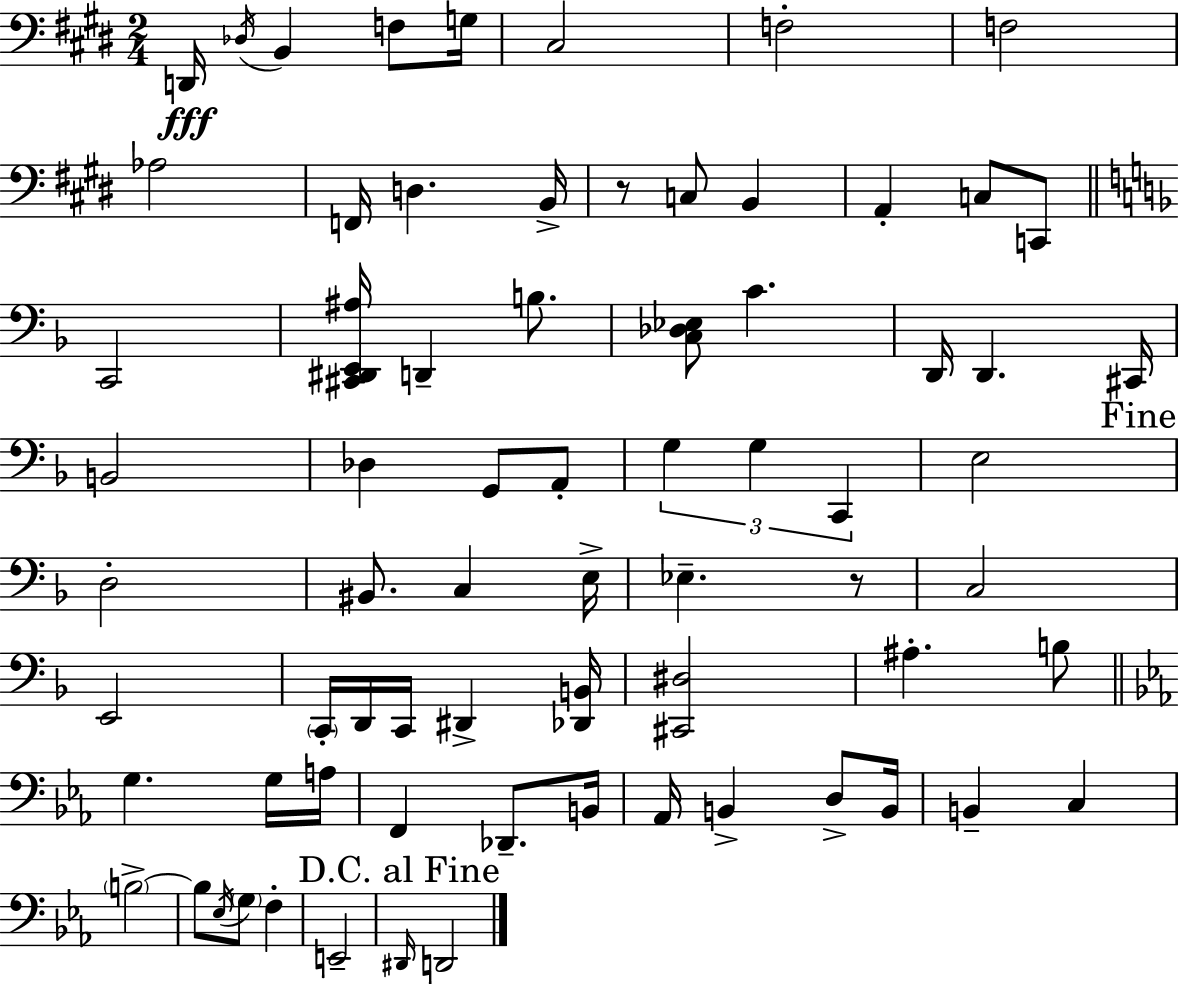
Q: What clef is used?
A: bass